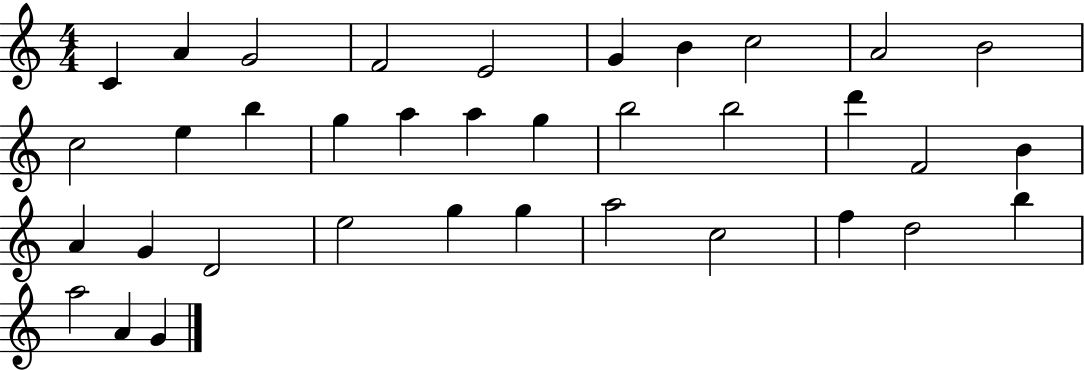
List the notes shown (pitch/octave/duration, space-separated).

C4/q A4/q G4/h F4/h E4/h G4/q B4/q C5/h A4/h B4/h C5/h E5/q B5/q G5/q A5/q A5/q G5/q B5/h B5/h D6/q F4/h B4/q A4/q G4/q D4/h E5/h G5/q G5/q A5/h C5/h F5/q D5/h B5/q A5/h A4/q G4/q